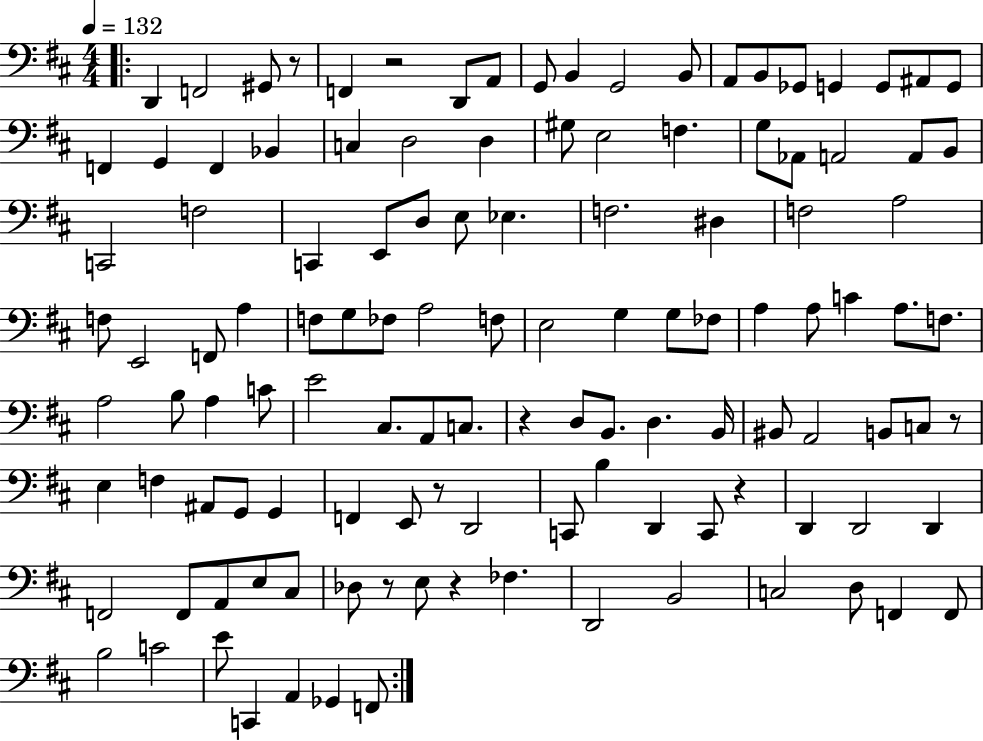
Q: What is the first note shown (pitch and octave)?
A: D2